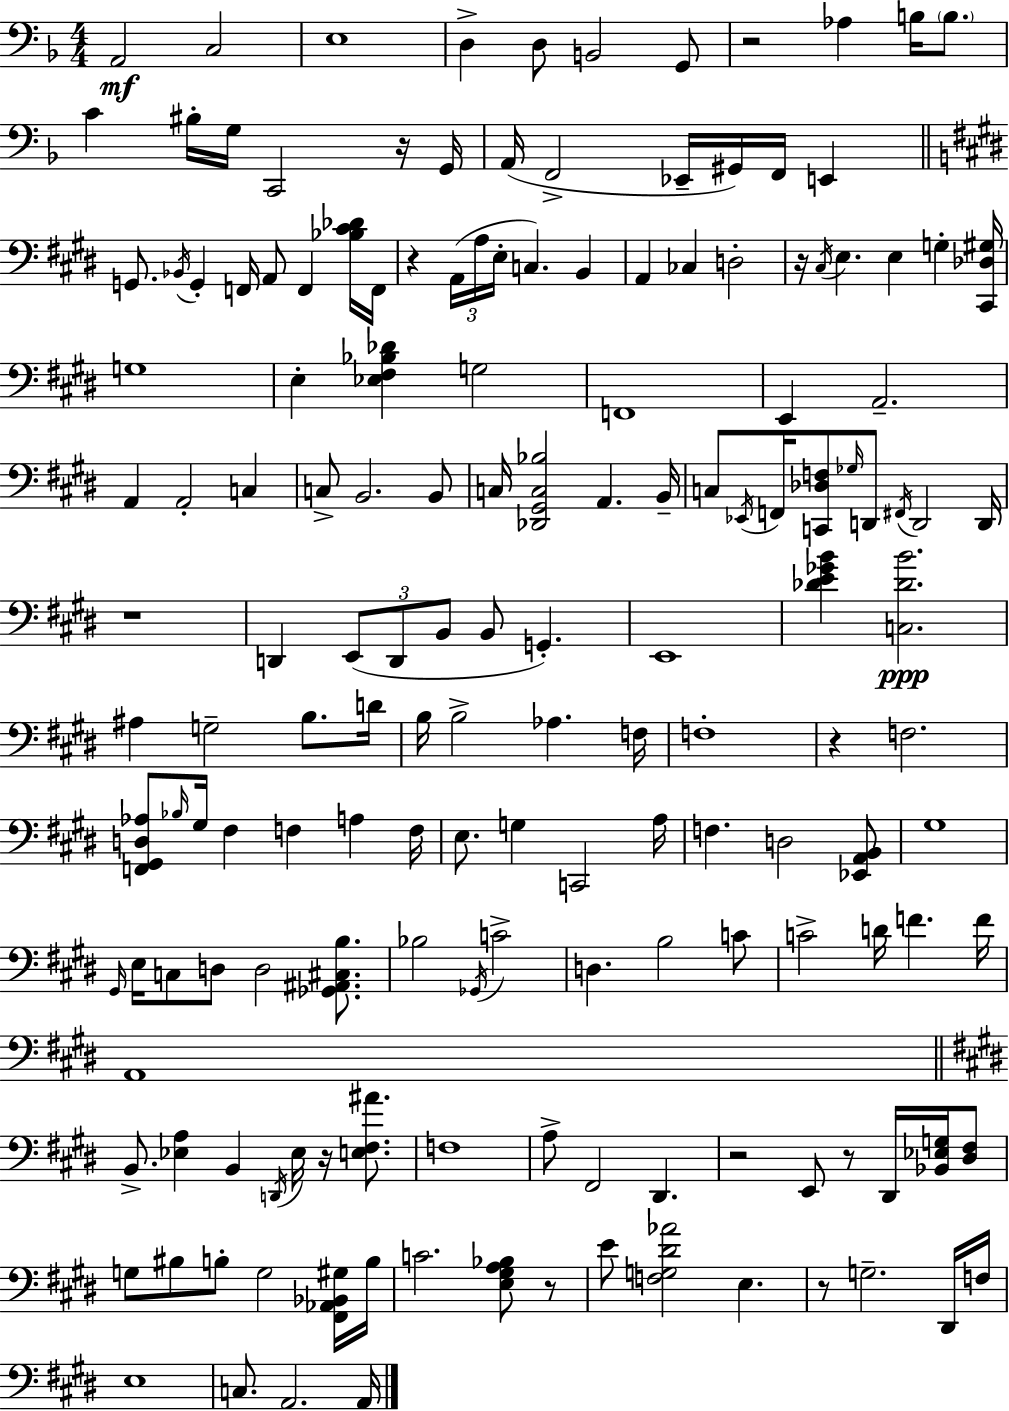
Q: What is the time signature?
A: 4/4